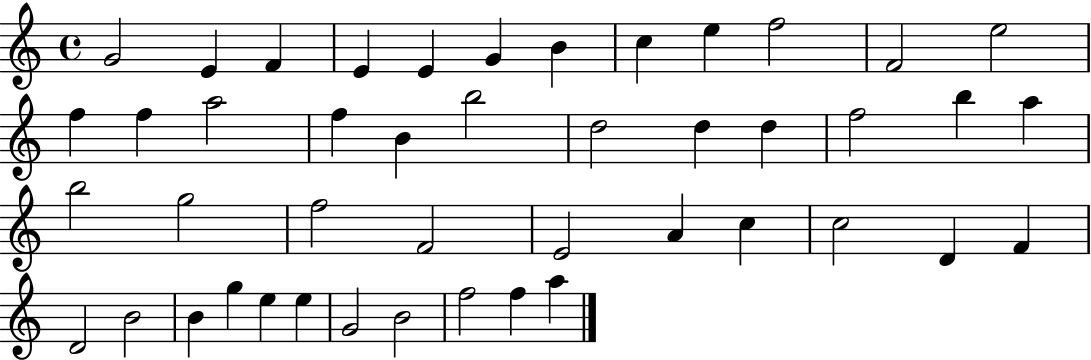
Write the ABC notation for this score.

X:1
T:
M:C
L:1/8
K:C
G4 E2 F2 | E2 E2 G2 B2 | c2 e2 f4 | F4 e4 |
f2 f2 a4 | f2 B2 b4 | d4 d2 d2 | f4 b2 a2 |
b4 g4 | f4 F4 | E4 A2 c2 | c4 D2 F2 |
D4 B4 | B2 g2 e2 e2 | G4 B4 | f4 f2 a2 |]